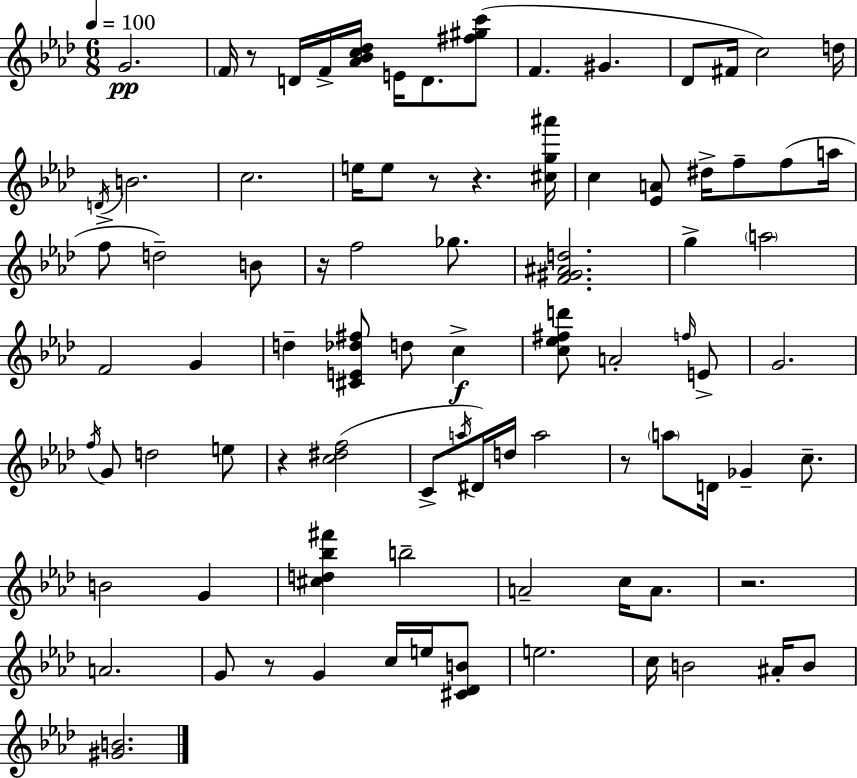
{
  \clef treble
  \numericTimeSignature
  \time 6/8
  \key f \minor
  \tempo 4 = 100
  g'2.\pp | \parenthesize f'16 r8 d'16 f'16-> <aes' bes' c'' des''>16 e'16 d'8. <fis'' gis'' c'''>8( | f'4. gis'4. | des'8 fis'16 c''2) d''16 | \break \acciaccatura { d'16 } b'2. | c''2. | e''16 e''8 r8 r4. <cis'' g'' ais'''>16 | c''4 <ees' a'>8 dis''16-> f''8-- f''8( a''16 | \break f''8-> d''2--) b'8 | r16 f''2 ges''8. | <f' gis' ais' d''>2. | g''4-> \parenthesize a''2 | \break f'2 g'4 | d''4-- <cis' e' des'' fis''>8 d''8 c''4->\f | <c'' ees'' fis'' d'''>8 a'2-. \grace { f''16 } e'8-> | g'2. | \break \acciaccatura { f''16 } g'8 d''2 e''8 | r4 <c'' dis'' f''>2( | c'8-> \acciaccatura { a''16 } dis'16) d''16 a''2 | r8 \parenthesize a''8 d'16 ges'4-- c''8.-- | \break b'2 g'4 | <cis'' d'' bes'' fis'''>4 b''2-- | a'2-- c''16 a'8. | r2. | \break a'2. | g'8 r8 g'4 c''16 e''16 <cis' des' b'>8 | e''2. | c''16 b'2 ais'16-. b'8 | \break <gis' b'>2. | \bar "|."
}